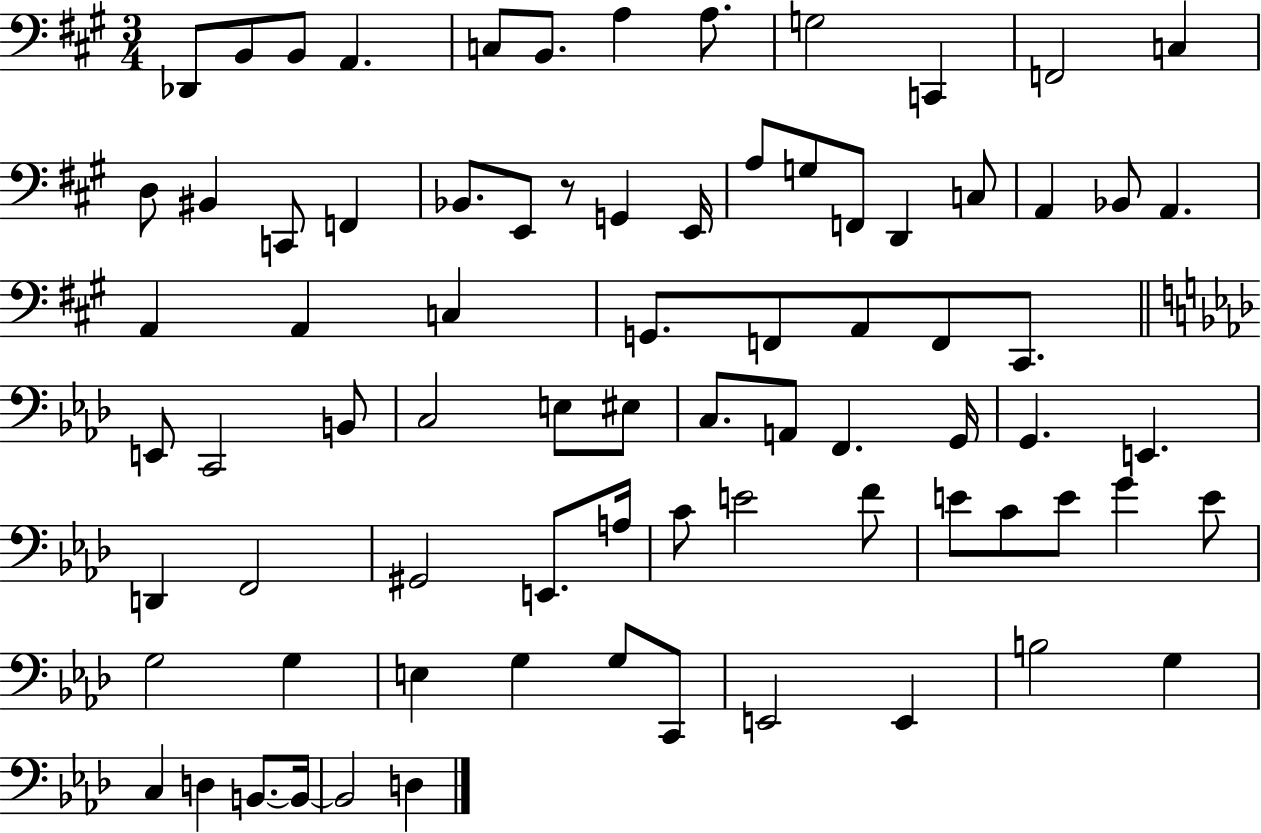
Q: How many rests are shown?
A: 1